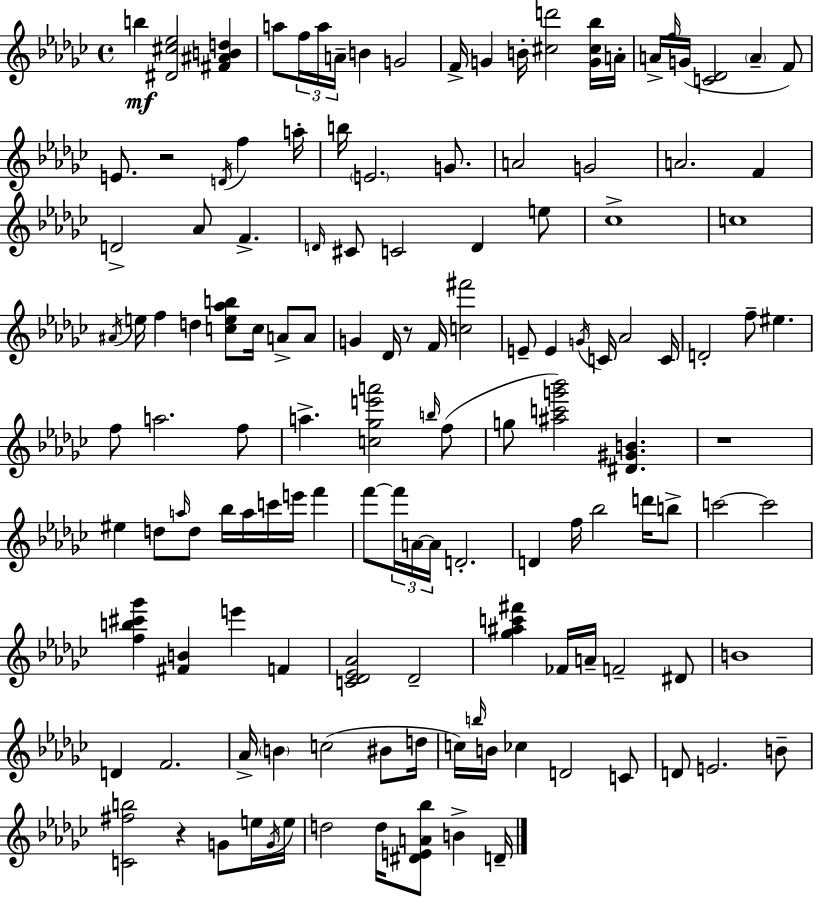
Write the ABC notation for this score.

X:1
T:
M:C
L:1/8
K:Ebm
!mf!=b2 [^D^ce]4 [^F^A=B=d]2 | =a (3f/2 =a/2 !tenuto!=A/2 =B2 =G4 | !accent!F/2 =G2 .=B/2 [^c=d']4 [=G^c_b]/2 .=A/2 | !accent!=A/2 {f/2} (=G/2 [=CD]4 !tenuto!=A2 F) |
=E3/2 z4 {/=D/2} f2 .=a/2 | =b/2 =E6 =G3/2 | =A4 =G4 | =A6 F2 |
!accent!=D4 A !accent!F3 | {=D/2} ^C =C4 =D2 =e | !accent!c8 | =c8 |
{/^A/2} =e/2 f2 =d2 [=c=e_a=b] =c/2 !accent!=A =A | =G2 D/2 z F/2 [=c^f']4 | !tenuto!=E =E2 {/=G/2} =C/2 A4 =C/2 | .=D4 !tenuto!f ^e3 |
f =a6 f | !accent!=a3 [=cg=e'=a']4 {=b/2} (f | =g [^a=c'=g'b']4) [^D^G=B]3 | z8 |
^e2 =d {=a/2} =d b/2 =a/2 =c'/2 =e'/2 f'2 | f'- (3f'/2 =A/2- =A/2 .=D6 | =D2 f/2 b4 =d'/2 !accent!=b | =c'4- =c'4 |
[f=b^c'g']2 [^F=B]2 =e'2 =F2 | [=CDEA]4 !tenuto!D4 | [g^a=c'^f']2 _F/2 !tenuto!=A/2 !tenuto!=F4 ^D | =B8 |
=D2 F6 | !accent!A/2 =B2 (=c4 ^B =d/2 | =c/2) {=b/2} =B/2 _c2 =D4 =C | =D =E6 !tenuto!=B |
[=C^f=b]4 z2 =G =e/2 {/=G/2} =e/2 | =d4 =d/2 [^D=E=Ab] !accent!=B2 !tenuto!=D/2 |]